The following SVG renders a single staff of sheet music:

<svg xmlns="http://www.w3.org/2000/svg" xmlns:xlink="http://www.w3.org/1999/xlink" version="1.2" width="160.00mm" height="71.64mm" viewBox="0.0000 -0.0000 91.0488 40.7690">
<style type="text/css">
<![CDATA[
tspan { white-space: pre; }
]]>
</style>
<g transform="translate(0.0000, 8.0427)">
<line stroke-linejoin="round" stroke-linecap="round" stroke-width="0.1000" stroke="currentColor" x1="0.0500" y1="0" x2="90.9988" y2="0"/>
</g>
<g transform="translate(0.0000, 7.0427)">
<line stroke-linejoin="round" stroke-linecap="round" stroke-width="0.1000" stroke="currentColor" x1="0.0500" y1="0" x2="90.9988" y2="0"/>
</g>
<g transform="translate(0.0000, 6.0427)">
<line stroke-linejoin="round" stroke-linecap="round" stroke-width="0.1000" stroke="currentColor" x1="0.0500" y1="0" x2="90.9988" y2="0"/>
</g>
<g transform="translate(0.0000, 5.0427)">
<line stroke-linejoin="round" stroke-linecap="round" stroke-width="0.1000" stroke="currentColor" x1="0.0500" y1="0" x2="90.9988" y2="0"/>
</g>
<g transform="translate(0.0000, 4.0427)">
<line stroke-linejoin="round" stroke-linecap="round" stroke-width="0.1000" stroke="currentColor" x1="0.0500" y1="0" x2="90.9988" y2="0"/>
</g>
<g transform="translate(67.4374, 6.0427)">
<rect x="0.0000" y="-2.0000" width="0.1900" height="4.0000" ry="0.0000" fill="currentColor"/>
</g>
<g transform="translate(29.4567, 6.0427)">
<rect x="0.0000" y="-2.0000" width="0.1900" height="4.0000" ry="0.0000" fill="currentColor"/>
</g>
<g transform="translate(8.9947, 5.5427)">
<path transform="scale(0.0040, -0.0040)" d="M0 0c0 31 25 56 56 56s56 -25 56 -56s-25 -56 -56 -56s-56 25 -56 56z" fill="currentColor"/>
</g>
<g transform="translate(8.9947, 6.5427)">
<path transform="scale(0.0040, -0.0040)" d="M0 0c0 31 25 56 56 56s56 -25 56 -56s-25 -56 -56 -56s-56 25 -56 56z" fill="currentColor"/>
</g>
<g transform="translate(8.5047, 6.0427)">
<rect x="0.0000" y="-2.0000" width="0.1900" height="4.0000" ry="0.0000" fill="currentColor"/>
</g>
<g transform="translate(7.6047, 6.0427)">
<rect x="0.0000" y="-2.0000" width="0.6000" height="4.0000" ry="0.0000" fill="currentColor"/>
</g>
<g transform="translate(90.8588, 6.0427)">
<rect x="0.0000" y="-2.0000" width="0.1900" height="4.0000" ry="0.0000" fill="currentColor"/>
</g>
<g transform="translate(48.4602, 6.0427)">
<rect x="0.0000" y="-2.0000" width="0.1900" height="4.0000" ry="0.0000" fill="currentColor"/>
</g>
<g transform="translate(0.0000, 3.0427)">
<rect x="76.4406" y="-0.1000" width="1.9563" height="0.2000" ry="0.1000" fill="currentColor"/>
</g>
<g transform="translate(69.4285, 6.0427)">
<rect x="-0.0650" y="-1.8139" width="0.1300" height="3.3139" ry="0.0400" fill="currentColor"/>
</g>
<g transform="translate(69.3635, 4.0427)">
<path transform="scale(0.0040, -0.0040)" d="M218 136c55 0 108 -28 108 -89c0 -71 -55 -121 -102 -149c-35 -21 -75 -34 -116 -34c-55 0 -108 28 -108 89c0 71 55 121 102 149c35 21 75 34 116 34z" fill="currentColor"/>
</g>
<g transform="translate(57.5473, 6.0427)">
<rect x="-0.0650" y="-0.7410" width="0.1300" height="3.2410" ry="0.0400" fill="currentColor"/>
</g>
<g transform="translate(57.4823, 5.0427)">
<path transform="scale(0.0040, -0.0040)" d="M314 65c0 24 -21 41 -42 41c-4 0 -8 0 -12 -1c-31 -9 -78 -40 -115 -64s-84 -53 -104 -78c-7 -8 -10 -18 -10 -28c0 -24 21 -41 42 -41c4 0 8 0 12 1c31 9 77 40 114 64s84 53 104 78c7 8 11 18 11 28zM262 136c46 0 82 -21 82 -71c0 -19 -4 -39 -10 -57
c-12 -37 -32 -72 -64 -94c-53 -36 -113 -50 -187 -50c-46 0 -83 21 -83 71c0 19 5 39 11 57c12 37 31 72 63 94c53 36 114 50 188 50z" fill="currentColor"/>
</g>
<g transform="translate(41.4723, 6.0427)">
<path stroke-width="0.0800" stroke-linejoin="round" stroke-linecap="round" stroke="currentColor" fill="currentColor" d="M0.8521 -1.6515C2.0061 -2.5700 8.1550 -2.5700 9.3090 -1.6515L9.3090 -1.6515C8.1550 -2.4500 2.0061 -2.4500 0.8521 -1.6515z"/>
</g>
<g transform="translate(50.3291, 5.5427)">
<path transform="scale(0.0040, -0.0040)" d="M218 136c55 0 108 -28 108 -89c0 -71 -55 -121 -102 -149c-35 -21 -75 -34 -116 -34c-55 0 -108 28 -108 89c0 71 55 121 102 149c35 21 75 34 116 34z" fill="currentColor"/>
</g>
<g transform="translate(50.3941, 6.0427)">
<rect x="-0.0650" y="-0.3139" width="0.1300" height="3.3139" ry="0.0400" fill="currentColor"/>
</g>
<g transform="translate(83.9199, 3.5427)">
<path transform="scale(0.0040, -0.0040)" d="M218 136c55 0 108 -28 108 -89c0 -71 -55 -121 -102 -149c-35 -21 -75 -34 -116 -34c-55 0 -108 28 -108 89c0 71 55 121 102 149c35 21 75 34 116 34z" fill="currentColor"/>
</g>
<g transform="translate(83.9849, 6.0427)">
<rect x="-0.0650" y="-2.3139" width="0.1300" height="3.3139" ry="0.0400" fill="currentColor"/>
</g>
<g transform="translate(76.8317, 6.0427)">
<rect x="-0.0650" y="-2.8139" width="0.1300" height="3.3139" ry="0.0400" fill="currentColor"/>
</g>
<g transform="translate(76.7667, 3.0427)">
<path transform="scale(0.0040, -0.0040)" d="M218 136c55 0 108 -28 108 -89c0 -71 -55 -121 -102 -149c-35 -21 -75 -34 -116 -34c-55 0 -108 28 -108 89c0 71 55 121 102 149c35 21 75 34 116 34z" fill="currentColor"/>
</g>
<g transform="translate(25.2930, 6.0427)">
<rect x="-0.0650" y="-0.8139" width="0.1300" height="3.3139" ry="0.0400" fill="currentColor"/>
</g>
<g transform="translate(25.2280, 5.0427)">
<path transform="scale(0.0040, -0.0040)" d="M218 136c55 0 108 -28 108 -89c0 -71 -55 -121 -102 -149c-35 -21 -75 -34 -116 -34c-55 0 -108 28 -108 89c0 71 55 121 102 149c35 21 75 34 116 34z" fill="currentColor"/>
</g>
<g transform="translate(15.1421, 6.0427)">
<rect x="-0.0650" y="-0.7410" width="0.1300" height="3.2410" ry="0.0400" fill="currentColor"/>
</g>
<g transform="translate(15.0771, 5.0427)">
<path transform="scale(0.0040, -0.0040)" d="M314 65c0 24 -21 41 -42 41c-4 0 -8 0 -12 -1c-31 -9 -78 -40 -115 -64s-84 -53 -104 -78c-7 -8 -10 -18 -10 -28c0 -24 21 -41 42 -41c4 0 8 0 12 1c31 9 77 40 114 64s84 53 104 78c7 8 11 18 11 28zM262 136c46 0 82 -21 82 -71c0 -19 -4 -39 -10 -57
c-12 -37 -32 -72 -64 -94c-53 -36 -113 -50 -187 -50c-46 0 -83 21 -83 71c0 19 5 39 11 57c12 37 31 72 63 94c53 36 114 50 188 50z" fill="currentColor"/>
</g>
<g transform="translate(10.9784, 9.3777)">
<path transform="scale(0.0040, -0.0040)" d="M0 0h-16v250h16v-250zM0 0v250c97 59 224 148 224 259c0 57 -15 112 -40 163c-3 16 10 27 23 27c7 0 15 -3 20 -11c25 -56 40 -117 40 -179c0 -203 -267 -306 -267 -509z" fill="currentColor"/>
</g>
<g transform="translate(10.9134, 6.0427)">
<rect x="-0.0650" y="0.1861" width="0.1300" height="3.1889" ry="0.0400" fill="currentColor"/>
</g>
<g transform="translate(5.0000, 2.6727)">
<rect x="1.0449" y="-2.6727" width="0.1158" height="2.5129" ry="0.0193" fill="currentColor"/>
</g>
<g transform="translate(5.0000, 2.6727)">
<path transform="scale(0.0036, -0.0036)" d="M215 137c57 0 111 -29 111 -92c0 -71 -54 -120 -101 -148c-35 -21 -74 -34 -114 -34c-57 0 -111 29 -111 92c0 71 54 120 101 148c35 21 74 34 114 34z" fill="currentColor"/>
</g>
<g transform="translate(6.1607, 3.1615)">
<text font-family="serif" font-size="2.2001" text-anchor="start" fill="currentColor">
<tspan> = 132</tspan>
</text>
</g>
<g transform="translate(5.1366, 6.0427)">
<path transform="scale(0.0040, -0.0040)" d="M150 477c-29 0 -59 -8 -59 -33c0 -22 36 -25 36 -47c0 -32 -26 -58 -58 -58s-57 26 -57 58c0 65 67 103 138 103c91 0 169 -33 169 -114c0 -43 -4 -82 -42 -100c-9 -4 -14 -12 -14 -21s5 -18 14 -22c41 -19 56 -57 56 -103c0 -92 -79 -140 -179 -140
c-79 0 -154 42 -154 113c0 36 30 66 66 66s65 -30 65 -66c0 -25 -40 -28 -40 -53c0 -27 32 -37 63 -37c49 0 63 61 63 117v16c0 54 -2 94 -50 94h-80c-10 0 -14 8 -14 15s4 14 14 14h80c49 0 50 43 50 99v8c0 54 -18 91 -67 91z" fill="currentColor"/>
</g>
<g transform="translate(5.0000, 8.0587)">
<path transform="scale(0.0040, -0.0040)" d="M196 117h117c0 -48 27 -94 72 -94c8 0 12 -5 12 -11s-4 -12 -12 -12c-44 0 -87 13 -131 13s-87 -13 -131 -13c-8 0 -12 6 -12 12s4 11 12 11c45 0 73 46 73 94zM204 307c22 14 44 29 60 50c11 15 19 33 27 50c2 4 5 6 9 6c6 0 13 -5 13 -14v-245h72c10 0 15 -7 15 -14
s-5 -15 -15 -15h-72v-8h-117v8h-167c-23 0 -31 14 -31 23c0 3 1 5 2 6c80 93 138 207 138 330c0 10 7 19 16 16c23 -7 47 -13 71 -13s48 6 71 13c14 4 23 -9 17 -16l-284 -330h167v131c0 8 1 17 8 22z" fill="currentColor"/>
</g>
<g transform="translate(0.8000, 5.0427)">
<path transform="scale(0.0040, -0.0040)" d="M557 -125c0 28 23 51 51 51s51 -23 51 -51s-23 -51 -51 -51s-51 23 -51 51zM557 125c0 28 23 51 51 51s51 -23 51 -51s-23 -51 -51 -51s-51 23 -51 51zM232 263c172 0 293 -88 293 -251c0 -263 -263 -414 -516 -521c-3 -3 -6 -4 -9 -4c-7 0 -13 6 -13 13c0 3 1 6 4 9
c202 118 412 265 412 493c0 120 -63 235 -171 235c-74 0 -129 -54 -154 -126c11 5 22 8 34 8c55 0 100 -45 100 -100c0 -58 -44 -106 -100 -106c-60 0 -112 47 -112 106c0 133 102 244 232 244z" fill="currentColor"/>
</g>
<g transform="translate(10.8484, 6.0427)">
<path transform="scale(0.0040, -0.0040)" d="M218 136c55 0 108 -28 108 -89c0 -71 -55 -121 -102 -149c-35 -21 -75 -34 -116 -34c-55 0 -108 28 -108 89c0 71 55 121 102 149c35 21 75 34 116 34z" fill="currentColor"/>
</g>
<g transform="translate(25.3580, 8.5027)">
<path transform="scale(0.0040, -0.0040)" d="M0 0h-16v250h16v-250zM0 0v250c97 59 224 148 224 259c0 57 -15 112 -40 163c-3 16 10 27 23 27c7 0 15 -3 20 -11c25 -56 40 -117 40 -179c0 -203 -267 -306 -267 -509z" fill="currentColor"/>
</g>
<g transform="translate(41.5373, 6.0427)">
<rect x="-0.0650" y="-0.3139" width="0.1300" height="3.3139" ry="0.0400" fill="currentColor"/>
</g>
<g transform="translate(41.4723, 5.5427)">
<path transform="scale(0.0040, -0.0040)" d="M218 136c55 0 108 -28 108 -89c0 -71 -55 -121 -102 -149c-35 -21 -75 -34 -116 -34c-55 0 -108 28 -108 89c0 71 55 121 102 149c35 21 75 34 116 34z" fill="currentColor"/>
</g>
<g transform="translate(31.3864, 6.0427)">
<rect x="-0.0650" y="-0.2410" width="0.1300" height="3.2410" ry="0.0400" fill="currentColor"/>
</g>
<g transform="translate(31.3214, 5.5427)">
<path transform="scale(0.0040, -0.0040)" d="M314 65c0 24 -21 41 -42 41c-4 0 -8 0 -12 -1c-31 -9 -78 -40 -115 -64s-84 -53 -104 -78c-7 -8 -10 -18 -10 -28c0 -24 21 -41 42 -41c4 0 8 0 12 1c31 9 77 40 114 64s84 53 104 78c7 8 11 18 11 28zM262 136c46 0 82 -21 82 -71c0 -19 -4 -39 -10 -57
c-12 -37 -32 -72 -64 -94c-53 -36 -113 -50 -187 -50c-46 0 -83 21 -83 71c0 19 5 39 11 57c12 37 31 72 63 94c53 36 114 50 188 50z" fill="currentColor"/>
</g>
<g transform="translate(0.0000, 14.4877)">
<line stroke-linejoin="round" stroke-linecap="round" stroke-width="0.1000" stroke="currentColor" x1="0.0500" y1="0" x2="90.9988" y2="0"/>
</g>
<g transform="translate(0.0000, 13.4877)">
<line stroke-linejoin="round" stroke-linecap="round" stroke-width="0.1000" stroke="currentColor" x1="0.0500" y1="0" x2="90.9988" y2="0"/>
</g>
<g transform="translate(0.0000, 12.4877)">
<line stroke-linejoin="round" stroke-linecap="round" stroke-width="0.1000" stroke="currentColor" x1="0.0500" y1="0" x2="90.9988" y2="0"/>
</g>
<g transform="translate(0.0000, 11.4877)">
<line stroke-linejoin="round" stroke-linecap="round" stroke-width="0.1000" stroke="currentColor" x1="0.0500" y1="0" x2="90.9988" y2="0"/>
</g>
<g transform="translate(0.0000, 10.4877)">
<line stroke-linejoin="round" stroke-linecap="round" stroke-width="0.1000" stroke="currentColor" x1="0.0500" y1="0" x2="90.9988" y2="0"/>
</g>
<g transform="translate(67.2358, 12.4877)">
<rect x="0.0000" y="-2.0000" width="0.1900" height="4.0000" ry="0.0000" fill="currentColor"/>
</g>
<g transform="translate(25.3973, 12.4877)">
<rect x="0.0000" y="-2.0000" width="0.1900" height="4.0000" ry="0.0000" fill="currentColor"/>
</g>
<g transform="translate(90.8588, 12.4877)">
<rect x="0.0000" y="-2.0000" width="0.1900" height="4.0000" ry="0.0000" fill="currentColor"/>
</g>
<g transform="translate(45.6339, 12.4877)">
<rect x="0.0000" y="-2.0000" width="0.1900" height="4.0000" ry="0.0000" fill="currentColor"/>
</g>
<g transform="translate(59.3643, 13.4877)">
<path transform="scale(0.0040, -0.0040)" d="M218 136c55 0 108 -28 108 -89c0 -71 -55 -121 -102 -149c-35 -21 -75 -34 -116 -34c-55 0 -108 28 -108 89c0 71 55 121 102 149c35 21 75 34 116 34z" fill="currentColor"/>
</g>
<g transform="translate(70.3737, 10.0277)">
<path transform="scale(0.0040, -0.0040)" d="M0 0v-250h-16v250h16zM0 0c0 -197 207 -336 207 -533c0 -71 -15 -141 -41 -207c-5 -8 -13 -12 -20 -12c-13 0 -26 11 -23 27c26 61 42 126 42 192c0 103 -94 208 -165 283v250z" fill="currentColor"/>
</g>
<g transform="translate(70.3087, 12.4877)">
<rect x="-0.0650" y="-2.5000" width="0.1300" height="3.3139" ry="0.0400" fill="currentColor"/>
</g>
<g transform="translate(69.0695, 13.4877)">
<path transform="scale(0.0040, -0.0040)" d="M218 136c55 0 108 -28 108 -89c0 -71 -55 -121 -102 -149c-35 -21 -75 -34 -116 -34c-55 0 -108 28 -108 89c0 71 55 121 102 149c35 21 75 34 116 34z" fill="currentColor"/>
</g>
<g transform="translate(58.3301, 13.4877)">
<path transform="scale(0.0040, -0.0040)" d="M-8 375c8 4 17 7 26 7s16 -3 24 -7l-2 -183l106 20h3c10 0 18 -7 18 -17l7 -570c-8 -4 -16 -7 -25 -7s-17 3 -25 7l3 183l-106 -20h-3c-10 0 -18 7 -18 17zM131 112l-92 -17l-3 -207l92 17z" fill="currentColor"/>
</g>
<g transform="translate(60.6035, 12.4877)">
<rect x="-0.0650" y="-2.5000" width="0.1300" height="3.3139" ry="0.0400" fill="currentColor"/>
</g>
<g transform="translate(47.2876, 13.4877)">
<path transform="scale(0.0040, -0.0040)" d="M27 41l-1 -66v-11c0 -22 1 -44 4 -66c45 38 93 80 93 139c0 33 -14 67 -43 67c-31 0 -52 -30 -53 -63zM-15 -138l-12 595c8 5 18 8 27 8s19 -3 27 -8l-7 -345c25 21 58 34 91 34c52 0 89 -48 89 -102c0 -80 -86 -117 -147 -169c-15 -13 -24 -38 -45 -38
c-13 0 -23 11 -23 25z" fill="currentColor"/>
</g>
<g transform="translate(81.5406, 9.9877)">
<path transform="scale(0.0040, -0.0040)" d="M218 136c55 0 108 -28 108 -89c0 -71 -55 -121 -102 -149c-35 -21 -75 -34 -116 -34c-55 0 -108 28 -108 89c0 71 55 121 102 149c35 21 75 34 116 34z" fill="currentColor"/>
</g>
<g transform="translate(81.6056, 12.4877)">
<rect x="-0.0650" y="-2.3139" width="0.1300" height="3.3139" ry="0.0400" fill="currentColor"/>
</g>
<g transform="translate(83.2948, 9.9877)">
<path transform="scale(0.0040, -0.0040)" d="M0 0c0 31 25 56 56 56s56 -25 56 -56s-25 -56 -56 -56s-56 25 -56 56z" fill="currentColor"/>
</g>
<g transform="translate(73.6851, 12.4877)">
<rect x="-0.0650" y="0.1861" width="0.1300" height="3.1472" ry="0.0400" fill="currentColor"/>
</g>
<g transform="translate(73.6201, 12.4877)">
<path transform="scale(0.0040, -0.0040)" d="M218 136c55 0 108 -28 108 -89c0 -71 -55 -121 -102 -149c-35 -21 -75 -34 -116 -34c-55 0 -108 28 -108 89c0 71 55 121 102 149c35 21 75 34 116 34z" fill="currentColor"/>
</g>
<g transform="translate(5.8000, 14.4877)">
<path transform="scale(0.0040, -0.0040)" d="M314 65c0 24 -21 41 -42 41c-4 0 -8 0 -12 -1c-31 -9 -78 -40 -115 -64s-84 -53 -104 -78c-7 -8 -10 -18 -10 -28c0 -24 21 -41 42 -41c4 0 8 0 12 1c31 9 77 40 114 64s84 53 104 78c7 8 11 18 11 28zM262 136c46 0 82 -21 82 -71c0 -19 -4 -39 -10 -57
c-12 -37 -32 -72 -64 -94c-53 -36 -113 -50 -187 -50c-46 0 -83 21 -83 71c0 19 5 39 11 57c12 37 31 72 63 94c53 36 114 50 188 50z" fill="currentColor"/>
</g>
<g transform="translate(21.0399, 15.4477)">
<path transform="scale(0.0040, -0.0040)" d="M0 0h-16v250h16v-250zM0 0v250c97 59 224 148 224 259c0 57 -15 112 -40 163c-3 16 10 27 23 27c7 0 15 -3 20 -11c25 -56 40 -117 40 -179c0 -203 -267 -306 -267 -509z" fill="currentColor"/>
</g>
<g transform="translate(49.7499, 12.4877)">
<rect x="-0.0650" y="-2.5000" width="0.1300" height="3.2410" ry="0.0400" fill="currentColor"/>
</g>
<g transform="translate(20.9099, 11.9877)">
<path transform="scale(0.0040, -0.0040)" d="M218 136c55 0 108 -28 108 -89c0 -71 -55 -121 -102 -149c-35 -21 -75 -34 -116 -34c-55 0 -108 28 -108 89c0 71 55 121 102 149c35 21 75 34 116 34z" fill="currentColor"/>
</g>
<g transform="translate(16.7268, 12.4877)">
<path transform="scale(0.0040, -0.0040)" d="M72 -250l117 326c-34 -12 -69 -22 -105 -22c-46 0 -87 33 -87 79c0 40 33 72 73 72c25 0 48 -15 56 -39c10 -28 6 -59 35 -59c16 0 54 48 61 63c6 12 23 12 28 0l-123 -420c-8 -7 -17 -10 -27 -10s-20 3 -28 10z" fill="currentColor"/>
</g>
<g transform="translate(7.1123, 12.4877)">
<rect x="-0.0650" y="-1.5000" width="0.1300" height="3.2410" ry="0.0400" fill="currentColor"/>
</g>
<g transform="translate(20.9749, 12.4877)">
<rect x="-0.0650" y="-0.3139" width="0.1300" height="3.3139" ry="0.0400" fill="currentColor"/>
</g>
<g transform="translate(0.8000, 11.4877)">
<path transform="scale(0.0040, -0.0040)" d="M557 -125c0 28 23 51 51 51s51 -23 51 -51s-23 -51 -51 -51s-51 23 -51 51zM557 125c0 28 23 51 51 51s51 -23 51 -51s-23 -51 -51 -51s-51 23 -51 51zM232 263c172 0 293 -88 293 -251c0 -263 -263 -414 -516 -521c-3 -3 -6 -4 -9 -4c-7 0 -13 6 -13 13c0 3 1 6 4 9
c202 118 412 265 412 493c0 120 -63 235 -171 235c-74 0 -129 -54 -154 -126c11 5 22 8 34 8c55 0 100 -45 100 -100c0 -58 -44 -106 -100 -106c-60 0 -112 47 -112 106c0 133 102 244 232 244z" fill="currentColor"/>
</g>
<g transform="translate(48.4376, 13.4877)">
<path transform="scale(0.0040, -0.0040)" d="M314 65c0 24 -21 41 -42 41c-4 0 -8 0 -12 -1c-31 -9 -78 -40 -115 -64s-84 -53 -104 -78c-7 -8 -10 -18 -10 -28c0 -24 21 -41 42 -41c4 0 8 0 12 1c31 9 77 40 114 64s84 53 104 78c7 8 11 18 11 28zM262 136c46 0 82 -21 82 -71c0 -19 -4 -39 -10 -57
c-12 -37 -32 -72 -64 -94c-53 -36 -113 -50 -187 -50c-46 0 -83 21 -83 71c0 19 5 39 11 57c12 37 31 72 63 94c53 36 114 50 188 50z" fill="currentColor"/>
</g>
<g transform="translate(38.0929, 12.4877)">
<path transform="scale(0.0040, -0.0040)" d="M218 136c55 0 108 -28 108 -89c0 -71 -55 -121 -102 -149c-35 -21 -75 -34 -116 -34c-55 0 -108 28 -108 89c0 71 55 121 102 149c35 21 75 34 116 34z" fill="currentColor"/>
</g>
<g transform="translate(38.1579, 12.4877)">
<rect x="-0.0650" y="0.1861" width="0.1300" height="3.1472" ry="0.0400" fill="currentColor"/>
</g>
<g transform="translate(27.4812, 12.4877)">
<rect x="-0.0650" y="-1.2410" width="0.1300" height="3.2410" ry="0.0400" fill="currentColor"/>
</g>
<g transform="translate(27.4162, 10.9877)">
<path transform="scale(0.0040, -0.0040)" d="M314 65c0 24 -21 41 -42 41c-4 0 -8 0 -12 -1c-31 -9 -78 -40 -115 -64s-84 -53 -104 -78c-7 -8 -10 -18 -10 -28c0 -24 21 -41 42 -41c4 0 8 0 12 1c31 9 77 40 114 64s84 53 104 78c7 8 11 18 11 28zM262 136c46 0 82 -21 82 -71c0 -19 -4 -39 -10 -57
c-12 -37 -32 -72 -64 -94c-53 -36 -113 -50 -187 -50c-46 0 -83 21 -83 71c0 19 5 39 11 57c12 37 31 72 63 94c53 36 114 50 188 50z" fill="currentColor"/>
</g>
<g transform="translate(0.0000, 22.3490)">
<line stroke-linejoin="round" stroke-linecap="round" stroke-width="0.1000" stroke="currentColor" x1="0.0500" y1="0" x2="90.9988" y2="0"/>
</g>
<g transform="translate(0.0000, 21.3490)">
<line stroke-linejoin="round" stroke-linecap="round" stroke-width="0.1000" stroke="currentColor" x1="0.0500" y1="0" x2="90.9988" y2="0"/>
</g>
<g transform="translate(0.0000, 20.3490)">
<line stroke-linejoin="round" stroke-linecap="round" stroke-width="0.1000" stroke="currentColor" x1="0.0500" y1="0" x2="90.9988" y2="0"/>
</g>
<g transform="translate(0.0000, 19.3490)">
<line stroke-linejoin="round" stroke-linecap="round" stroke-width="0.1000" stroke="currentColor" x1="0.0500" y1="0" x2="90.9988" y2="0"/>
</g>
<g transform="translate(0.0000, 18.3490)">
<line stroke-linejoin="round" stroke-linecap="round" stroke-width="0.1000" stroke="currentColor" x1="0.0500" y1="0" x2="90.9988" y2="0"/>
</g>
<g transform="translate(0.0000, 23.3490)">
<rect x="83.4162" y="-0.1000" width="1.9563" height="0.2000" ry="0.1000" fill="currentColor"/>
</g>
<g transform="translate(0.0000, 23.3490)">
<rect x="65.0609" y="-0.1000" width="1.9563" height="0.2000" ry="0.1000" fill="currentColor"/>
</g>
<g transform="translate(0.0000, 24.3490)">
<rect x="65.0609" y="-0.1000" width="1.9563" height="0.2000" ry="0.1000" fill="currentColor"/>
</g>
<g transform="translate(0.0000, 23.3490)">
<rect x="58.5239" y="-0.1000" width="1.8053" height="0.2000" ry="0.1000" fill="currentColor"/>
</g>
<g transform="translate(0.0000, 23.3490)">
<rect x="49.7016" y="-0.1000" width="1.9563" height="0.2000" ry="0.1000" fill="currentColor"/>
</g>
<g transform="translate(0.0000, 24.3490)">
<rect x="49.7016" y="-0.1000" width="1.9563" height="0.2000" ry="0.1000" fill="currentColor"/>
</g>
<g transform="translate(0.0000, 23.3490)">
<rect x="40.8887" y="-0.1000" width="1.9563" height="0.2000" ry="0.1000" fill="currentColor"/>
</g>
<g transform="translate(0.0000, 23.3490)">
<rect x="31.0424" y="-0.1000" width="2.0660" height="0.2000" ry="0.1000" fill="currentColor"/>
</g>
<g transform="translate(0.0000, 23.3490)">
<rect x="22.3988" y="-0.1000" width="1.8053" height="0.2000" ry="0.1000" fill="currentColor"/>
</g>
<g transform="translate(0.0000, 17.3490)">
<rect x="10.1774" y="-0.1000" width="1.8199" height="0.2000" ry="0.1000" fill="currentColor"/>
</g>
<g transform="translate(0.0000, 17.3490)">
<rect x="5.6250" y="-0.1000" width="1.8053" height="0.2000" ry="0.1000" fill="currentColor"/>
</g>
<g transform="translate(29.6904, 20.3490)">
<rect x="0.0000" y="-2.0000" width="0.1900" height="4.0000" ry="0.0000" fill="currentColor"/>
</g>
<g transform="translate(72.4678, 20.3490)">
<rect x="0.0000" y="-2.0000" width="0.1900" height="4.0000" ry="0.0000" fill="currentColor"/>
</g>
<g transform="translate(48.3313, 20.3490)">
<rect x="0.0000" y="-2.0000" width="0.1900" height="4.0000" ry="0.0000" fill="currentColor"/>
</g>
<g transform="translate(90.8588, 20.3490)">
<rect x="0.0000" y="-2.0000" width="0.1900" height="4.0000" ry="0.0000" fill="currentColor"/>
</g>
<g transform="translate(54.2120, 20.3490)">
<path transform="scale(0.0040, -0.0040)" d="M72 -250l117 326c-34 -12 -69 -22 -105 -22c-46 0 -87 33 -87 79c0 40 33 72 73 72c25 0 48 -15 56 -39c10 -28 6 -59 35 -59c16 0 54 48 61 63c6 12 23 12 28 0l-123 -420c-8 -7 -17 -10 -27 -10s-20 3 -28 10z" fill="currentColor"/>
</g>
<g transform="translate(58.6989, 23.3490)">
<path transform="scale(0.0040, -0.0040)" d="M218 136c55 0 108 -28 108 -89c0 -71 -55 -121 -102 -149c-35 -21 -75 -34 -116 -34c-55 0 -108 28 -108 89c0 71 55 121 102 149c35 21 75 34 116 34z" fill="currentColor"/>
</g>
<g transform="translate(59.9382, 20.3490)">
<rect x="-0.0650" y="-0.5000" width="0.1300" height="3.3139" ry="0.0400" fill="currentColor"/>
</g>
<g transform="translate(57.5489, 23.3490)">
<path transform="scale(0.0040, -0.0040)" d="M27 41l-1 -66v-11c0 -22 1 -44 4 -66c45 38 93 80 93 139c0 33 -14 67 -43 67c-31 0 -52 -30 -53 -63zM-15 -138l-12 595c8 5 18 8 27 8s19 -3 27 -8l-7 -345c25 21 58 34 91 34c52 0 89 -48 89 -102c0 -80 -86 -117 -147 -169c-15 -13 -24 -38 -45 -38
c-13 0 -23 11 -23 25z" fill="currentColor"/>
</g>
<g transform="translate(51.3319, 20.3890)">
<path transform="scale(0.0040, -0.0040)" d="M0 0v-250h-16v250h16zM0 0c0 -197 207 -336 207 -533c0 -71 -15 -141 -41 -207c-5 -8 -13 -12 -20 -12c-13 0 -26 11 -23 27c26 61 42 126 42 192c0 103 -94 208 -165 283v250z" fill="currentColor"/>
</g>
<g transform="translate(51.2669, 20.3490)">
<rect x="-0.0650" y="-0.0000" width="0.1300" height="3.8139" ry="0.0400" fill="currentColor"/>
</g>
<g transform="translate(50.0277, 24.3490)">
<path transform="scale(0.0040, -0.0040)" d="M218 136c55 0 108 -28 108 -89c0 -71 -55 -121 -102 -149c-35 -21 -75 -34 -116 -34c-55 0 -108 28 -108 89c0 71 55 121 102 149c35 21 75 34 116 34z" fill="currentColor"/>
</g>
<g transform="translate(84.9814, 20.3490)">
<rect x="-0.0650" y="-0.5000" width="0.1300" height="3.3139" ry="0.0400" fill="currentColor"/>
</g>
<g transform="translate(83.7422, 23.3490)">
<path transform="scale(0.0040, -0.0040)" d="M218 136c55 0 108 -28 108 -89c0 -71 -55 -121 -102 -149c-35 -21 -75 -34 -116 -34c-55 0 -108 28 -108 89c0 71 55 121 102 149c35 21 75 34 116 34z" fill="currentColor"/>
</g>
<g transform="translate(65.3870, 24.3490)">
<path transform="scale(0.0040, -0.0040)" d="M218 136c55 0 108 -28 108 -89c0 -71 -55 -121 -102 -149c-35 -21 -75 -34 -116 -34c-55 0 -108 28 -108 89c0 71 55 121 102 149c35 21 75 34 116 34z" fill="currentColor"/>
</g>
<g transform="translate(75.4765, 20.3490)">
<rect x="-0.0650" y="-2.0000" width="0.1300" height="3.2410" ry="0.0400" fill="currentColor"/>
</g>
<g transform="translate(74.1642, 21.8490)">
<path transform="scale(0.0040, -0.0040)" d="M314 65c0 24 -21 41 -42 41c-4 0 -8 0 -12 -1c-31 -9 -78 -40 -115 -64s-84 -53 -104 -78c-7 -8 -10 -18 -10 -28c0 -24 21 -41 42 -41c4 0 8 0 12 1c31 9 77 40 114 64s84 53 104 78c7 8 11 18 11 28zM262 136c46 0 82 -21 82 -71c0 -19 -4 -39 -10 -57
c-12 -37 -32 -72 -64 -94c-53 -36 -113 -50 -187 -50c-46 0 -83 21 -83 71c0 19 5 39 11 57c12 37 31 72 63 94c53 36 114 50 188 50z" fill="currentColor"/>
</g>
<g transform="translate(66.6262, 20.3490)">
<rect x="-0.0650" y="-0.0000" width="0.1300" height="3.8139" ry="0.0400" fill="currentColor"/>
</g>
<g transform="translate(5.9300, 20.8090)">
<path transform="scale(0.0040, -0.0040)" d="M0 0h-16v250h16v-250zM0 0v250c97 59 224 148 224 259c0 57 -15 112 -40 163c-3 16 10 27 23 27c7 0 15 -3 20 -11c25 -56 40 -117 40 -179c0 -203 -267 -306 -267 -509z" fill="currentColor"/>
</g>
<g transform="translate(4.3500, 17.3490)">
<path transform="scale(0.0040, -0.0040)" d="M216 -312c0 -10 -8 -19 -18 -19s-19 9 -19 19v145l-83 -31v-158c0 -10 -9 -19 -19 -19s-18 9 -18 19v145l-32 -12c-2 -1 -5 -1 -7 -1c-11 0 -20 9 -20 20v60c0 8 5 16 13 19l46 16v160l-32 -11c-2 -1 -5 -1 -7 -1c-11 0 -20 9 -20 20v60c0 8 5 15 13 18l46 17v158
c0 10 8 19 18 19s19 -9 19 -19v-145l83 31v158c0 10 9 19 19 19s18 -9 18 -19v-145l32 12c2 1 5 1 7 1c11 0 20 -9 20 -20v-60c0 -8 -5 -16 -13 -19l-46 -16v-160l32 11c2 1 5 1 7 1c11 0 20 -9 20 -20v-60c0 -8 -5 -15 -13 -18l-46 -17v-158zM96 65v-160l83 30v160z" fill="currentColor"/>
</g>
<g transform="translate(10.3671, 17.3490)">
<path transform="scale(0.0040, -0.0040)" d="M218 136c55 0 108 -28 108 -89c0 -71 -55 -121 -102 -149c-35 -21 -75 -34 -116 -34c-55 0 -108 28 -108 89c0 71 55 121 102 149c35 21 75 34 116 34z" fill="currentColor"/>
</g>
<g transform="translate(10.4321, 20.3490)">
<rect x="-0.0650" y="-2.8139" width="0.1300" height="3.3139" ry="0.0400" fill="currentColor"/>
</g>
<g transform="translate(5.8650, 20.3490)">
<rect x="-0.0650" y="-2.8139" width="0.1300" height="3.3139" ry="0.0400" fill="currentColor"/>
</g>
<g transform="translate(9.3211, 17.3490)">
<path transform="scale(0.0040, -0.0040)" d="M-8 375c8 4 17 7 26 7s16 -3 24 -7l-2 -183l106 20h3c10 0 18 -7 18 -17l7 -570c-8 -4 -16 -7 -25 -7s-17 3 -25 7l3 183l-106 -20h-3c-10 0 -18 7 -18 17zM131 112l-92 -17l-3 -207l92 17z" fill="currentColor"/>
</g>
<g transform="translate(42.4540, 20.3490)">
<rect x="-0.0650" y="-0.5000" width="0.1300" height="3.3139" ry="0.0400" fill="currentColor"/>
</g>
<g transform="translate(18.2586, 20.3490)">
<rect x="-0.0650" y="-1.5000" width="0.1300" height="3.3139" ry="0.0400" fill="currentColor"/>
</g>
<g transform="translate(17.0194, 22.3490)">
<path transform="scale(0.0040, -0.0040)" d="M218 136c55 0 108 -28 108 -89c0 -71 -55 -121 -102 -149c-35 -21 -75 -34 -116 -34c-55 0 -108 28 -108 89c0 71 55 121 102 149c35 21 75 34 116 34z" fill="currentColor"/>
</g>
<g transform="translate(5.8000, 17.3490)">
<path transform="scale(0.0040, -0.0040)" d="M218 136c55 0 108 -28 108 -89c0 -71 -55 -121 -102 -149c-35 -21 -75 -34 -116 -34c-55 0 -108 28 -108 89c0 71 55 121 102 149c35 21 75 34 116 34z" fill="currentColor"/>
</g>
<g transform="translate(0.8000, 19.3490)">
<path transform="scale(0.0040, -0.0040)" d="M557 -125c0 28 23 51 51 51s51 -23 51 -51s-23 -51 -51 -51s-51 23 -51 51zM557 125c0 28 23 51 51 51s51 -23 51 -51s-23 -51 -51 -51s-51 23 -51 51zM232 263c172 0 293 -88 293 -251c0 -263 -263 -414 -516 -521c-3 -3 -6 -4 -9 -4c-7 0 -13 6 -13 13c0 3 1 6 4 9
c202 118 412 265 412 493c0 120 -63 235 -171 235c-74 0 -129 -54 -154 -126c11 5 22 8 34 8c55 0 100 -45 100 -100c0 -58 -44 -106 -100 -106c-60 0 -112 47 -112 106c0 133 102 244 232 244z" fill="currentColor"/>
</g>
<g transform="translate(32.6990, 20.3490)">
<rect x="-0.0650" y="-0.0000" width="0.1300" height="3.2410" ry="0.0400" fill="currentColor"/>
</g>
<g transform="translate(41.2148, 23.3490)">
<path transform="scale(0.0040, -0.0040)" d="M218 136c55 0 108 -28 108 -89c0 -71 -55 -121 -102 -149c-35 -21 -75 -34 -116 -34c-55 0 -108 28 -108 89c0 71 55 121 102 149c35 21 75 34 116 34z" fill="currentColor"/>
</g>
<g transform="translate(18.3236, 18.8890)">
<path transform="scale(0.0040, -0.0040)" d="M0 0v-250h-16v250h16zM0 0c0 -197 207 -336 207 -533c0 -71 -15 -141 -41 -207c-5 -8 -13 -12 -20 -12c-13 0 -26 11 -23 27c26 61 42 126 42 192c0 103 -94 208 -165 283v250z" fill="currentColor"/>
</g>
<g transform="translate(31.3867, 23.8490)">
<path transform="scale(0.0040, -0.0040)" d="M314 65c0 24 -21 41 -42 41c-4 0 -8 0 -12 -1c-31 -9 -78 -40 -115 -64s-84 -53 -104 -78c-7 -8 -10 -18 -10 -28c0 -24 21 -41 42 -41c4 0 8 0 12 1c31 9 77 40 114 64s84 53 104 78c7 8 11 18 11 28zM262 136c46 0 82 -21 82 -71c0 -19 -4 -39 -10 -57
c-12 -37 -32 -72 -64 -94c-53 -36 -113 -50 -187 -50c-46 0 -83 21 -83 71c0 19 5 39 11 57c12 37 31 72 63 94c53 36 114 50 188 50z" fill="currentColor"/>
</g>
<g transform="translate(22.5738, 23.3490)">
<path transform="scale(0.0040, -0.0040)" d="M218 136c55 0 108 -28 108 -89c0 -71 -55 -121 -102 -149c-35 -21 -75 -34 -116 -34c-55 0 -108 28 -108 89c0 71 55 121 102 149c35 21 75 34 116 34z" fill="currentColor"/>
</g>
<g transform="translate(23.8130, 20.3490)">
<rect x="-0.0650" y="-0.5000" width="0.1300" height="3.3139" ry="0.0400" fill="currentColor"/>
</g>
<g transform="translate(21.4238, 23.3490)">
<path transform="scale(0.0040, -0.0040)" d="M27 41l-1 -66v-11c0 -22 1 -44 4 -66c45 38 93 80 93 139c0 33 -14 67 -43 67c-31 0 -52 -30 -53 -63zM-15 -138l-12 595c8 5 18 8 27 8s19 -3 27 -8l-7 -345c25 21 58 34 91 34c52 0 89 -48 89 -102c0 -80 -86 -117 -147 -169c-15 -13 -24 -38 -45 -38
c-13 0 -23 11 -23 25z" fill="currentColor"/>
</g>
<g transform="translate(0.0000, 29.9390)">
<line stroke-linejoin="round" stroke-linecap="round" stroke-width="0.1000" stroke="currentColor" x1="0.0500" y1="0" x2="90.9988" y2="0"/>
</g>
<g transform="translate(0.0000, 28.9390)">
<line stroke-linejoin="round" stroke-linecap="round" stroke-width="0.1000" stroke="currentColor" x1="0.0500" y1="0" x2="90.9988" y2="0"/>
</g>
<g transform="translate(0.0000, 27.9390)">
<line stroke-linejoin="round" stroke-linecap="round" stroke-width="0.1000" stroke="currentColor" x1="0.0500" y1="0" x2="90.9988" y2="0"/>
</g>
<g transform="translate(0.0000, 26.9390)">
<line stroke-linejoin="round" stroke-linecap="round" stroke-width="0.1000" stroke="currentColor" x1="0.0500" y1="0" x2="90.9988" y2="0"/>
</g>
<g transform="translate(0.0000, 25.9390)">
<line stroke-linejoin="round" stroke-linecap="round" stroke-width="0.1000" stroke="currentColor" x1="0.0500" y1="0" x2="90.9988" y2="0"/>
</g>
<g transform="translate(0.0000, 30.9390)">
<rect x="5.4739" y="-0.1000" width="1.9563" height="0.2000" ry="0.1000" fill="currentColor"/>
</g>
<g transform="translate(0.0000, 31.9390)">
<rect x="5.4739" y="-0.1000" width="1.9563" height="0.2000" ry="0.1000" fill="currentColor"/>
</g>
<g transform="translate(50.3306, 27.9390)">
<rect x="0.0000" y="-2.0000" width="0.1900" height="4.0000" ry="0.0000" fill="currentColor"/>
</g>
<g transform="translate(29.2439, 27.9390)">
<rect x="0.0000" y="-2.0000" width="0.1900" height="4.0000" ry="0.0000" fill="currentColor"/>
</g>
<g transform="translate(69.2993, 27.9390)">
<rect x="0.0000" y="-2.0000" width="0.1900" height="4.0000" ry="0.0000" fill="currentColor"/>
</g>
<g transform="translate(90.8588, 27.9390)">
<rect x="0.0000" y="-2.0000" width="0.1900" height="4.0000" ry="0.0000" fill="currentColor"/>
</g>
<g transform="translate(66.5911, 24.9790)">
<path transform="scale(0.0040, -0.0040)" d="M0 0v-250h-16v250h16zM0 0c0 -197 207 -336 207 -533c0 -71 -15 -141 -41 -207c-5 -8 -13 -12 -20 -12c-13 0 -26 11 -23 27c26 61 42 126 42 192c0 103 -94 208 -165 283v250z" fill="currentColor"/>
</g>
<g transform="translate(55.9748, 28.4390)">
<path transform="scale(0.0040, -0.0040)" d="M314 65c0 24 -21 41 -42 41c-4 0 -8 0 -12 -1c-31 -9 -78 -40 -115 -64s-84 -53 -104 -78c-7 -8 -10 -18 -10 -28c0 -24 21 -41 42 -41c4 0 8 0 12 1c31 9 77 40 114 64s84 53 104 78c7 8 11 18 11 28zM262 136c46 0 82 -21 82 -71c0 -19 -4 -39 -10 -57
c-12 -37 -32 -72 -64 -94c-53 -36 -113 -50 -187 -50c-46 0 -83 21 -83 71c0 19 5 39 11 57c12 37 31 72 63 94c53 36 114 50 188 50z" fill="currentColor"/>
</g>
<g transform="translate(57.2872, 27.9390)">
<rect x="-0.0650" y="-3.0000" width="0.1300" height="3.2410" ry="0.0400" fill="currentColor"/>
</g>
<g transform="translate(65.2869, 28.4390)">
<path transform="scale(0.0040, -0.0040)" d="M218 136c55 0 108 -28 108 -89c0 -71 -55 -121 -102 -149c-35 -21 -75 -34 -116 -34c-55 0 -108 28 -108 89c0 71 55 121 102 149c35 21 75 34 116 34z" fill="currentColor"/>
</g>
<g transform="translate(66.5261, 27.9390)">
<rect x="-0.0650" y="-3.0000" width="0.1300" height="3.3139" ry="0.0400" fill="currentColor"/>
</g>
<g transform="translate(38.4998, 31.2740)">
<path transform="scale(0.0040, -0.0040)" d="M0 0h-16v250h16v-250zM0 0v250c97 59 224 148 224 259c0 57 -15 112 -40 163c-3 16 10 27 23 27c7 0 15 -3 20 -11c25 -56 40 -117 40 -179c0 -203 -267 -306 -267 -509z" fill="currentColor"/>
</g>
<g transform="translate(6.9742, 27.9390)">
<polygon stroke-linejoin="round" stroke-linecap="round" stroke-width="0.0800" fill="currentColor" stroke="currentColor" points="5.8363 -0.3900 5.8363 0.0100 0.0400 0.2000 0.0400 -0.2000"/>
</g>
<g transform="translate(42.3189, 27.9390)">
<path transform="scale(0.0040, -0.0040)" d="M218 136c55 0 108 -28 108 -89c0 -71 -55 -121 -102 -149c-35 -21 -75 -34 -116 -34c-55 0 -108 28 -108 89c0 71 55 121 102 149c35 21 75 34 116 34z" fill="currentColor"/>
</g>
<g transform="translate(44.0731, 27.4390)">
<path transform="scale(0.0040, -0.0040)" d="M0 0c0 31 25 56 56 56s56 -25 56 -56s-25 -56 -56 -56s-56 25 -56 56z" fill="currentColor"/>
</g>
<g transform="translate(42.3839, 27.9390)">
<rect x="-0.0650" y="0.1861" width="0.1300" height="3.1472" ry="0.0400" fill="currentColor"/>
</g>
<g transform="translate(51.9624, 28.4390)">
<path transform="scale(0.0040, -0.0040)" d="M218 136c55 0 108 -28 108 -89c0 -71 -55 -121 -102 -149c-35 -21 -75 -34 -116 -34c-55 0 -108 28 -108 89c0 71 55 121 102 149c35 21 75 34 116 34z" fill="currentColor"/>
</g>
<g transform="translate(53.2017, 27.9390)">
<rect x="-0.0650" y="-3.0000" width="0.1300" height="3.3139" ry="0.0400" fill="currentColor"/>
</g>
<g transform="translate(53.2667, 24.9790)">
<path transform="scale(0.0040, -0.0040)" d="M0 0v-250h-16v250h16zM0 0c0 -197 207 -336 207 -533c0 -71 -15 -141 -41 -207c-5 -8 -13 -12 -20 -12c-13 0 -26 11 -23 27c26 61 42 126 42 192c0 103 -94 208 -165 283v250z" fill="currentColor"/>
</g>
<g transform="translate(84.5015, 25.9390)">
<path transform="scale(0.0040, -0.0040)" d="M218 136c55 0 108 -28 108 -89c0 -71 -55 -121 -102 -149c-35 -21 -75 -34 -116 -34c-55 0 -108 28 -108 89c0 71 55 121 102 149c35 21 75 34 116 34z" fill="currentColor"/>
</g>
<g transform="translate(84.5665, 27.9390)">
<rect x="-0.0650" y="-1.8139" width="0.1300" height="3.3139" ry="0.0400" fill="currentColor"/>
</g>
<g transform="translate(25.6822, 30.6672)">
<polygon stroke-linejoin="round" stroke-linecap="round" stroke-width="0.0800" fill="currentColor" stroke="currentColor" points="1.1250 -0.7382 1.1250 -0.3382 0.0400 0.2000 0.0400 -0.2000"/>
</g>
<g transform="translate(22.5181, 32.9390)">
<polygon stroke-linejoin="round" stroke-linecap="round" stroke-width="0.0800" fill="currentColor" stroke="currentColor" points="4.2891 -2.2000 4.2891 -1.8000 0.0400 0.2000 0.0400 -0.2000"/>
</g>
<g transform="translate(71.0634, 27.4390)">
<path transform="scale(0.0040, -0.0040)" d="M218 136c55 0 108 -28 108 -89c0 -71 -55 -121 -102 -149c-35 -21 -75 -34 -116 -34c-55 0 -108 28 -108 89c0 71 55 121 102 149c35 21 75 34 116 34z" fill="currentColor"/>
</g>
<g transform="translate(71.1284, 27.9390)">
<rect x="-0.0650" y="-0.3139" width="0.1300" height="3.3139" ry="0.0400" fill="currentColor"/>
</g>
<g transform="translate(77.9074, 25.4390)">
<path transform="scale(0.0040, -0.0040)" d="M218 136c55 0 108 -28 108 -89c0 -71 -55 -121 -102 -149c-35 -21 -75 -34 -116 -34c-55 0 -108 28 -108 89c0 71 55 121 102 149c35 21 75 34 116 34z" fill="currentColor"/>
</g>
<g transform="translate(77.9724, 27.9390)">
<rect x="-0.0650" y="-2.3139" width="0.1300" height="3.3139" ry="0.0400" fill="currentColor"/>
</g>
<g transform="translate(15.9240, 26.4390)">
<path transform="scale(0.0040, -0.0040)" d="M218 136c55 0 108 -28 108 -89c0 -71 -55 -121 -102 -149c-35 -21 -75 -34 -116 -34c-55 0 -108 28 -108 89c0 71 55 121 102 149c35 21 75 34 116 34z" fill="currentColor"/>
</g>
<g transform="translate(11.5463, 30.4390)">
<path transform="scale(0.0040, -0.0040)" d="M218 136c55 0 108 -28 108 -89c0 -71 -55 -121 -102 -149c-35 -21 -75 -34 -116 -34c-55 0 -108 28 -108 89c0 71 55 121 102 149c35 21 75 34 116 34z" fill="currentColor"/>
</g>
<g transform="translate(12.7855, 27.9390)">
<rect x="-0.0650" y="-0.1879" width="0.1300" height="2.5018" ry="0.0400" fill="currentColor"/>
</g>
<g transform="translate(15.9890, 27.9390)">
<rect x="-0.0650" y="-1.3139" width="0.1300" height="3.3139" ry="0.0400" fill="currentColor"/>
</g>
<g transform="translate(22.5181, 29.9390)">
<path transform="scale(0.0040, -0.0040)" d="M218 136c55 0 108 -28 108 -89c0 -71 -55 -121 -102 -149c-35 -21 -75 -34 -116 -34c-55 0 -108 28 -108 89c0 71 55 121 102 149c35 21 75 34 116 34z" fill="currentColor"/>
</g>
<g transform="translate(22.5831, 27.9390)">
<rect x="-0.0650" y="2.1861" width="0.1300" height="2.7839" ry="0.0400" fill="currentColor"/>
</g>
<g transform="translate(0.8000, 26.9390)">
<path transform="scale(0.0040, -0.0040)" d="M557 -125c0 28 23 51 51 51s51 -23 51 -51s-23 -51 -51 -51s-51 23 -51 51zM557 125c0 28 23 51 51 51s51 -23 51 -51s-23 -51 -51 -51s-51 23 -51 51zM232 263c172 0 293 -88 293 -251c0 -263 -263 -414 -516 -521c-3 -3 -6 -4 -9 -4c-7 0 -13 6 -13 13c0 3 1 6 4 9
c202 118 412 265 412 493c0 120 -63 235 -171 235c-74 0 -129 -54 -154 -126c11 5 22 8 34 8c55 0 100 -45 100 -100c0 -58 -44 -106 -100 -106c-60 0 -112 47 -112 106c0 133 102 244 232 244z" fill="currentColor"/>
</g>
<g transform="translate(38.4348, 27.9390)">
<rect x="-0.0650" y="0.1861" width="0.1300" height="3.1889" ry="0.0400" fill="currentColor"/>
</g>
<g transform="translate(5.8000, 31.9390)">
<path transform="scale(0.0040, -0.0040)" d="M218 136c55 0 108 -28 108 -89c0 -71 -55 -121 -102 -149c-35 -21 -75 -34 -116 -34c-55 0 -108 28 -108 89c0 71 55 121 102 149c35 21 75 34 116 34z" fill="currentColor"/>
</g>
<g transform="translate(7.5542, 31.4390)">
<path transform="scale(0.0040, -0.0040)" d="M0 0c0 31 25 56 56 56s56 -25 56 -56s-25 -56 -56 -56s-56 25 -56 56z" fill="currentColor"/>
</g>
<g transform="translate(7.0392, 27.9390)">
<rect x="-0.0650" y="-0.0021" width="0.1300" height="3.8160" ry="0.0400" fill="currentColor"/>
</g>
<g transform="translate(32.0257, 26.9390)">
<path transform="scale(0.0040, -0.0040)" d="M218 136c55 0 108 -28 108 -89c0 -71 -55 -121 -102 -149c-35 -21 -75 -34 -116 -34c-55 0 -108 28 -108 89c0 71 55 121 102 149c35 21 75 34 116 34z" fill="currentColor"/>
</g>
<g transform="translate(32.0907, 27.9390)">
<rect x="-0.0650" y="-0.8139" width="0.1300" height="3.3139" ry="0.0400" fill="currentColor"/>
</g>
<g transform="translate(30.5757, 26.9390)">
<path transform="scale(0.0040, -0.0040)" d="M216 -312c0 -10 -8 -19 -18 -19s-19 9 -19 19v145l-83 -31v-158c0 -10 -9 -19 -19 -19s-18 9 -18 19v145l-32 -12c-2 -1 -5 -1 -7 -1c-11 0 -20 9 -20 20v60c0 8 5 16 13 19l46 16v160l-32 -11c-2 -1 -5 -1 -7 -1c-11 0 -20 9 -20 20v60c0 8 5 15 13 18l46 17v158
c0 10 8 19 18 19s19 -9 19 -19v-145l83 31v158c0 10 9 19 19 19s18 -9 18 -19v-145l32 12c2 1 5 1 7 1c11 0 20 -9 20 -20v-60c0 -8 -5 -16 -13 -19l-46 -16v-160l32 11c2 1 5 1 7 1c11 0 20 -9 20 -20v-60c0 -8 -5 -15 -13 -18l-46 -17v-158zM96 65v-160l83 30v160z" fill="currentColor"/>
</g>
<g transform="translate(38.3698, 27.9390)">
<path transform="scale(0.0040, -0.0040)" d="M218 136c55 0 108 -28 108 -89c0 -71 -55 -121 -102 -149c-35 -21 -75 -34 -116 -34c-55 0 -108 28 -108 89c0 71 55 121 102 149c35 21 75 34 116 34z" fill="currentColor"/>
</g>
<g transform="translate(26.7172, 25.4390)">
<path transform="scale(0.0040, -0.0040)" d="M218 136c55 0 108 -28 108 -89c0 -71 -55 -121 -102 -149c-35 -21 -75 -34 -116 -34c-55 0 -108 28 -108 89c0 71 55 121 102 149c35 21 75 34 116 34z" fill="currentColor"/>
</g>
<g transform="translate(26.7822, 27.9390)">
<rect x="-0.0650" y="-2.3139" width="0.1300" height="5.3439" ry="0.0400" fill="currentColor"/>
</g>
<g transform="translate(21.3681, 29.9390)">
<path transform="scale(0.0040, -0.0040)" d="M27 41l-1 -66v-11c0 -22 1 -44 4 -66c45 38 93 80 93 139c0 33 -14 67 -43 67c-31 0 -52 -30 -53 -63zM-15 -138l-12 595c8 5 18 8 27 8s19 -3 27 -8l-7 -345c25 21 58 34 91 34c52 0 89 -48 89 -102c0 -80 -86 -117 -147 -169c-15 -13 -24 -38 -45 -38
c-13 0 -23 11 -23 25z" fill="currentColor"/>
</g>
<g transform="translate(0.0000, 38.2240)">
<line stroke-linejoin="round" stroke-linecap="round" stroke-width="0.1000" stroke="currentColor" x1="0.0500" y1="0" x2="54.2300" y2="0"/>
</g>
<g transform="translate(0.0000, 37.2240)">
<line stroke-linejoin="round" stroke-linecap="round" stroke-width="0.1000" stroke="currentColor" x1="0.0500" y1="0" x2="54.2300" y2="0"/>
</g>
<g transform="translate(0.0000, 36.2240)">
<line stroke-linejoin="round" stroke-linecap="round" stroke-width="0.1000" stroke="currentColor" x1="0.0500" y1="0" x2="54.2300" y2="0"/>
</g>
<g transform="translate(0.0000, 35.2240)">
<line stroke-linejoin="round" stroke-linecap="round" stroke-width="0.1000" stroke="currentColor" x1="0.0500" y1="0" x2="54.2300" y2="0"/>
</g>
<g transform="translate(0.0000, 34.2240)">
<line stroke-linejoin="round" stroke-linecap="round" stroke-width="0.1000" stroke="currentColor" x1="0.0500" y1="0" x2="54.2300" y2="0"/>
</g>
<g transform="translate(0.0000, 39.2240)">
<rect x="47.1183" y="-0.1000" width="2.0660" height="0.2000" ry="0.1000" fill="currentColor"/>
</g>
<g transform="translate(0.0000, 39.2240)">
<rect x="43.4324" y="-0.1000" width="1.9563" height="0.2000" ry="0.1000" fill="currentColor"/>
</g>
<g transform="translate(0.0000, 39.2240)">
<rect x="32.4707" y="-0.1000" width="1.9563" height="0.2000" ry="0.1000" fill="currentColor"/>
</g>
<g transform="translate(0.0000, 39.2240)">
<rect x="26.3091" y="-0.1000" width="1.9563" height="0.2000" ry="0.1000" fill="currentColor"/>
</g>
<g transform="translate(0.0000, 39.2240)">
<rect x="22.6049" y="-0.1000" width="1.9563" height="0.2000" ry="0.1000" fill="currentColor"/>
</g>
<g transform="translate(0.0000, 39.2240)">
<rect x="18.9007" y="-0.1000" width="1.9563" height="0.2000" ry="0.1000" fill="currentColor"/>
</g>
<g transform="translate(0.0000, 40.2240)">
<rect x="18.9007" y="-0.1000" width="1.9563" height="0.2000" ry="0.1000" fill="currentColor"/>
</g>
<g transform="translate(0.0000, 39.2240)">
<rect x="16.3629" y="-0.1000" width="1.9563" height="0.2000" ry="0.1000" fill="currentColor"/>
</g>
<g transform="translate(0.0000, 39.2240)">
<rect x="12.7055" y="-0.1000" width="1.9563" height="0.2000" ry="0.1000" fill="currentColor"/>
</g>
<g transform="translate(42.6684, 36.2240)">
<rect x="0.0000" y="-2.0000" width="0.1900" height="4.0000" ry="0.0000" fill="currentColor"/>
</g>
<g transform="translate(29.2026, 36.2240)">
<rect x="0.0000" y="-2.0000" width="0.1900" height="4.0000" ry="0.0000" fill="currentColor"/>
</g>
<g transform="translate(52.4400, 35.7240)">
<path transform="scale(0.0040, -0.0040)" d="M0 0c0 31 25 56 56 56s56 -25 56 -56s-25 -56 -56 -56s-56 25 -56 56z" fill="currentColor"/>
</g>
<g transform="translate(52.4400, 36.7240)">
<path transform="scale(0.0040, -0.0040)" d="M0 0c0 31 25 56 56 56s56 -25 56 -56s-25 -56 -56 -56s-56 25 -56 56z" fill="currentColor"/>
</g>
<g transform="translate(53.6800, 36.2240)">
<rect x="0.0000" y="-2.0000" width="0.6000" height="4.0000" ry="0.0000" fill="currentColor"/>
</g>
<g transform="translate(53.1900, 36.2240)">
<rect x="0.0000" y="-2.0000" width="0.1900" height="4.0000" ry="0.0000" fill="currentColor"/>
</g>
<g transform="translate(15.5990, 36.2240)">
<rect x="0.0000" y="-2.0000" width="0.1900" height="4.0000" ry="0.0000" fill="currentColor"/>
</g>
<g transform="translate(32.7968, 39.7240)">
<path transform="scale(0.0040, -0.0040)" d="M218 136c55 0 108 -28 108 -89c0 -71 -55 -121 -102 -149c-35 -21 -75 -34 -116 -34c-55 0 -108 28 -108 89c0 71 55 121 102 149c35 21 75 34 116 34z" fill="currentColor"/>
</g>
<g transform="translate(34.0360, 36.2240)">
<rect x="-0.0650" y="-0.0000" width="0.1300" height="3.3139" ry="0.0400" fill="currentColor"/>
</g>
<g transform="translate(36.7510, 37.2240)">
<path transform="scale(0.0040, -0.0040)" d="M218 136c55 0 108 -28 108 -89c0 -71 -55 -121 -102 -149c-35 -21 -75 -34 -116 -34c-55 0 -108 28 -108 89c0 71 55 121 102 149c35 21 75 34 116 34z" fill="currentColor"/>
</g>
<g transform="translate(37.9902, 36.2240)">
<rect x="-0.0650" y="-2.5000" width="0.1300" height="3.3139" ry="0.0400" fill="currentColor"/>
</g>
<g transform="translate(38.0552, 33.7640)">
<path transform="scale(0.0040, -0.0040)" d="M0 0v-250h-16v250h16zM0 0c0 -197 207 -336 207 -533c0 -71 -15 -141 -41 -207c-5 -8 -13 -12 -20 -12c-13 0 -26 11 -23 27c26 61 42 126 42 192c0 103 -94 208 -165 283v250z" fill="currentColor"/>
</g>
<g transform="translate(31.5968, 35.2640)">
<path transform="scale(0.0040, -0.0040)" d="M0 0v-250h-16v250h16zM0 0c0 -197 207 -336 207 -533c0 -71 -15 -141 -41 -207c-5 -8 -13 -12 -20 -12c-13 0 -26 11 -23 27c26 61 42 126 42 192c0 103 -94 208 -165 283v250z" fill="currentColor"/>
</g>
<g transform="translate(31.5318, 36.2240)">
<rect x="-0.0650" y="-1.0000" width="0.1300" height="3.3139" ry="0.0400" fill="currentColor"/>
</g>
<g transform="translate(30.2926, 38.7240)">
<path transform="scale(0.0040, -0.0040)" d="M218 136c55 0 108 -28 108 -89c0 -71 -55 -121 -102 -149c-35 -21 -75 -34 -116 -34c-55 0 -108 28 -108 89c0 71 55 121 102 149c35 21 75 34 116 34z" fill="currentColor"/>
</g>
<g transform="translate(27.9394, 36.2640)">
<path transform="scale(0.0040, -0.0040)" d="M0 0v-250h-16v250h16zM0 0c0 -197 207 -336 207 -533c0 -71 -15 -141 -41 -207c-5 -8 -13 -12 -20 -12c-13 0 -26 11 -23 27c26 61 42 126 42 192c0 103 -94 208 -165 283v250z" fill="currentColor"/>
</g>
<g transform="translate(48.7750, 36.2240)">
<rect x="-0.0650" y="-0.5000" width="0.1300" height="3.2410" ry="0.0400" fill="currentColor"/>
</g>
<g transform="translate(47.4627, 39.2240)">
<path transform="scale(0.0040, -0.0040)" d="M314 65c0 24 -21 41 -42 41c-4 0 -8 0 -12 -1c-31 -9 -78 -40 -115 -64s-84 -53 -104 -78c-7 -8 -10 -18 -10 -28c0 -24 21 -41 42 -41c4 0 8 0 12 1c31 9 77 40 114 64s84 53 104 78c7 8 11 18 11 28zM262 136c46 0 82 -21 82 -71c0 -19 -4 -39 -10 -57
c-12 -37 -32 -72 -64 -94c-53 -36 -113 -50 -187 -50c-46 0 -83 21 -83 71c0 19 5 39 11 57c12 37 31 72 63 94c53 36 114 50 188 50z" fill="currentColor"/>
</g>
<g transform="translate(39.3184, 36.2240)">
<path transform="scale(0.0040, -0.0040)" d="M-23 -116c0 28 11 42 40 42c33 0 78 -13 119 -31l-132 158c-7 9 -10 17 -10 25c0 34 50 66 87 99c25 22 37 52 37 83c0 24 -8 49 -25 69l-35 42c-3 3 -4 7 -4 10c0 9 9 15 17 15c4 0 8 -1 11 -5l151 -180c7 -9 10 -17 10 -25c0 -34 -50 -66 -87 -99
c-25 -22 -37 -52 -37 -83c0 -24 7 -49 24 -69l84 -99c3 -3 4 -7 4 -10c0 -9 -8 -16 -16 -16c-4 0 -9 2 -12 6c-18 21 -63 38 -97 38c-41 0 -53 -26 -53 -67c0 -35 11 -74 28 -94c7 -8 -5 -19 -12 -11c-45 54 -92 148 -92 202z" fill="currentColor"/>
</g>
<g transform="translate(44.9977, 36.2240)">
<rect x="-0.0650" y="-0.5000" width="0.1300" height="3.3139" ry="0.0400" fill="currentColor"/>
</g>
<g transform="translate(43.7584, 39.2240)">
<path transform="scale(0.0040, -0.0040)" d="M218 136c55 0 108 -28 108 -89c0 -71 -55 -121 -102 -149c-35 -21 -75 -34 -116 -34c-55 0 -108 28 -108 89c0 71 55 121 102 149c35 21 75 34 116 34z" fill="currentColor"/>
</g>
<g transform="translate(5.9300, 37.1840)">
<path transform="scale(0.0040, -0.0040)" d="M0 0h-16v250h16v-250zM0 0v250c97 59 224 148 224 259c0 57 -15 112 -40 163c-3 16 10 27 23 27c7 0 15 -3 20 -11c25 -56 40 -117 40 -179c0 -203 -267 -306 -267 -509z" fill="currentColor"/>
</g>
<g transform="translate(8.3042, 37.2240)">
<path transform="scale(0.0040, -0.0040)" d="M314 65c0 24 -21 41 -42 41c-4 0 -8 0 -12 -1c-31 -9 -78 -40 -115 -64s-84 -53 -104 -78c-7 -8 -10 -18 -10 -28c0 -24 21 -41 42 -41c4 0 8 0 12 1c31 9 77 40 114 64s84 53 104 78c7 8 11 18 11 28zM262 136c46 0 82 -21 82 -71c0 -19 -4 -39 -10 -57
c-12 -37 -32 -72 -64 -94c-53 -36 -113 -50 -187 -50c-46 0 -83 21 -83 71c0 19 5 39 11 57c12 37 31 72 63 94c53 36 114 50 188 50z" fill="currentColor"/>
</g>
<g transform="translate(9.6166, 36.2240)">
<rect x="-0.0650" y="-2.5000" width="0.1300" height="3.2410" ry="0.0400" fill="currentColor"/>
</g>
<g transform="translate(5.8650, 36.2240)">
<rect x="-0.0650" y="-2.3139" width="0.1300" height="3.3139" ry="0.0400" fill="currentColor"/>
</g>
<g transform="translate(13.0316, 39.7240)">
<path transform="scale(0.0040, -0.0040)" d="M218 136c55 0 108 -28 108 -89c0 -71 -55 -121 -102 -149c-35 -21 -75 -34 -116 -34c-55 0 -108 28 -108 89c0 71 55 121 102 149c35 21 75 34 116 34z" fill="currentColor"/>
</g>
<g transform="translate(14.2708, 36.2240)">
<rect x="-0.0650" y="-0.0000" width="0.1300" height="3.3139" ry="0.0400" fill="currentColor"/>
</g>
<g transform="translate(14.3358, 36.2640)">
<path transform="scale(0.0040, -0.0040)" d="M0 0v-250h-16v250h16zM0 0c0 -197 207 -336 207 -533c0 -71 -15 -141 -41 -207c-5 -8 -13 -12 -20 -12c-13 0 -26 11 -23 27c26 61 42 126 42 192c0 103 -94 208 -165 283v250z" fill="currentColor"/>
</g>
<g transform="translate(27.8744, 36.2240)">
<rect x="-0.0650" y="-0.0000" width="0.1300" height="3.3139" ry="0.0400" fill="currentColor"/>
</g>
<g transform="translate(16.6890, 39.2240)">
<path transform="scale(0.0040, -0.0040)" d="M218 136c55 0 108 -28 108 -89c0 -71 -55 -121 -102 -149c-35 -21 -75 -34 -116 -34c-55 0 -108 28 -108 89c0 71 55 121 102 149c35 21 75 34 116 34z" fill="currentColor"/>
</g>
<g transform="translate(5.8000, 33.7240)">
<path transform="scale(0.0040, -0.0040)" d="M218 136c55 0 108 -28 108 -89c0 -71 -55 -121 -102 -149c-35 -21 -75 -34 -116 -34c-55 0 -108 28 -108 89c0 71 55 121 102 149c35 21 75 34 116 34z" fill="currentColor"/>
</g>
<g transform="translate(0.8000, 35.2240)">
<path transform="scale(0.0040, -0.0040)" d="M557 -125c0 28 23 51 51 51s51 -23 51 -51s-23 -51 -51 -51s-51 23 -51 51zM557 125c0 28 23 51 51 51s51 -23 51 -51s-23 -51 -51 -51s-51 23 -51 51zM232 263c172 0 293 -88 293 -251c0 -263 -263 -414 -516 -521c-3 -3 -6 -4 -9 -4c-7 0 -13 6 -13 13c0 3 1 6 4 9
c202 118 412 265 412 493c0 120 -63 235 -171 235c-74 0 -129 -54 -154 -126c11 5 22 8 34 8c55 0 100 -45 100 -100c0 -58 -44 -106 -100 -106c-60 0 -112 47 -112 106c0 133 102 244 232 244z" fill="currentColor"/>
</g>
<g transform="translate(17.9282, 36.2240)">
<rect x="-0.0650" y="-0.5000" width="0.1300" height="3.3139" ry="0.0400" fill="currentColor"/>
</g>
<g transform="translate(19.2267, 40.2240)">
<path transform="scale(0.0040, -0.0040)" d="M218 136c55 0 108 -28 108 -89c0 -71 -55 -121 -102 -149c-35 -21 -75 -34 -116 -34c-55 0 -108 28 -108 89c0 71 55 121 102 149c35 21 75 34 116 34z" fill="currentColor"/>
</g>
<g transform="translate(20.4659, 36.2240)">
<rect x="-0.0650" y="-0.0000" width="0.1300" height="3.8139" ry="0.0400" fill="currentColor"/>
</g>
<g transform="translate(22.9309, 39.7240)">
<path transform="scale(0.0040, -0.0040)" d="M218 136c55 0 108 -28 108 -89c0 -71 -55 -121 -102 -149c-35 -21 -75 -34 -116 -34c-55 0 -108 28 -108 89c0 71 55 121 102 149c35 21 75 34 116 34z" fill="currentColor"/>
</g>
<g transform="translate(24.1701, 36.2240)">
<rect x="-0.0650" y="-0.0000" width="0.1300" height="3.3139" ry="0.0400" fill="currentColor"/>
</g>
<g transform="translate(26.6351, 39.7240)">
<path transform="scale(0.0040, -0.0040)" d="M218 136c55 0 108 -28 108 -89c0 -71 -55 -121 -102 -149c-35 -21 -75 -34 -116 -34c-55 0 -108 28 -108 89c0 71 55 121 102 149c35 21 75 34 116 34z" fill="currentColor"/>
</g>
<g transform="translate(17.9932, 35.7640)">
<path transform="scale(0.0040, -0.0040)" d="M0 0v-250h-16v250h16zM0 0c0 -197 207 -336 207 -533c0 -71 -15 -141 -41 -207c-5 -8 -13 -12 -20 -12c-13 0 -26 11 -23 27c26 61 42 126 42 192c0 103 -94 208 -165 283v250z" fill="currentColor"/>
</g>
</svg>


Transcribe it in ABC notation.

X:1
T:
M:3/4
L:1/8
Q:1/4=132
K:C clef=bass
|: D, F,4 F, | E,4 E,2- | E,2 F,4 | A,2 C2 B,2 |
G,,4 z E, | G,4 D,2 | _B,,4 =B,,2 | B,, D,2 B,3 |
^C =C2 G,, _E,,2 | D,,4 E,,2 | C,, z _E,,2 C,,2 | A,,4 E,,2 |
C,,3/2 F,, G,2 _G,, B,/2 | ^F,2 D, D,3 | C, C,4 C, | E,2 B,2 A,2 |
B, B,,4 D,, | E,, C,,2 D,,2 D,, | F,, D,,2 B,, z2 | E,,2 E,,4 :|